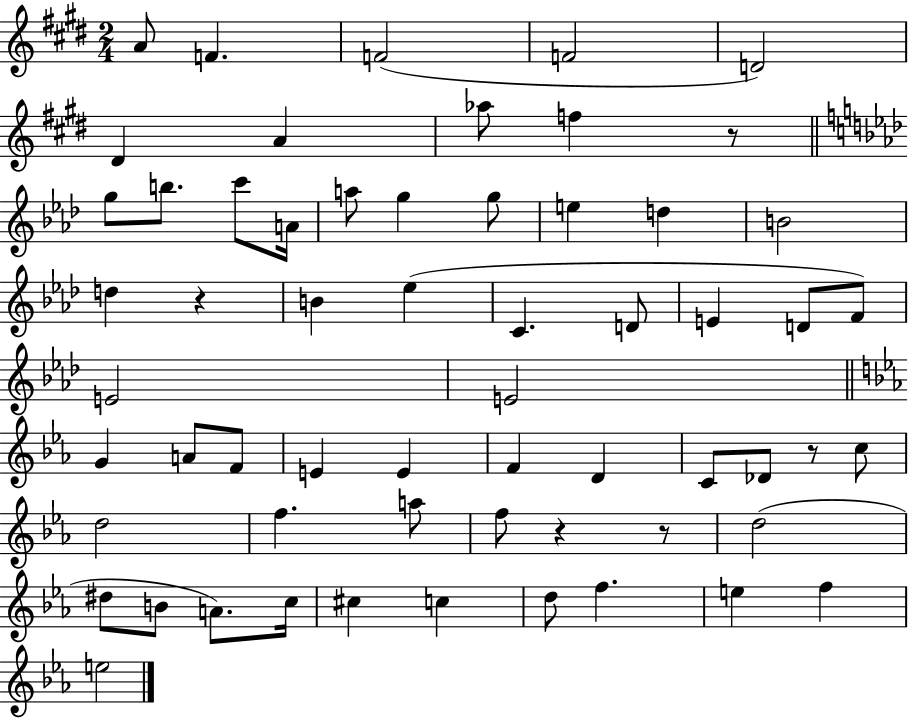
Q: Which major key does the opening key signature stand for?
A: E major